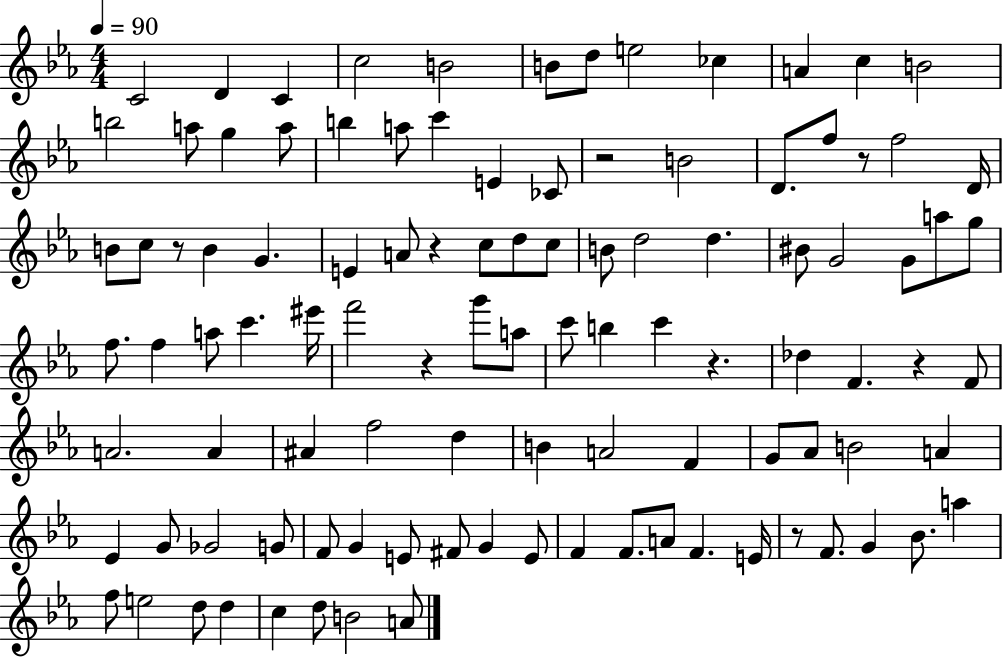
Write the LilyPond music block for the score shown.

{
  \clef treble
  \numericTimeSignature
  \time 4/4
  \key ees \major
  \tempo 4 = 90
  c'2 d'4 c'4 | c''2 b'2 | b'8 d''8 e''2 ces''4 | a'4 c''4 b'2 | \break b''2 a''8 g''4 a''8 | b''4 a''8 c'''4 e'4 ces'8 | r2 b'2 | d'8. f''8 r8 f''2 d'16 | \break b'8 c''8 r8 b'4 g'4. | e'4 a'8 r4 c''8 d''8 c''8 | b'8 d''2 d''4. | bis'8 g'2 g'8 a''8 g''8 | \break f''8. f''4 a''8 c'''4. eis'''16 | f'''2 r4 g'''8 a''8 | c'''8 b''4 c'''4 r4. | des''4 f'4. r4 f'8 | \break a'2. a'4 | ais'4 f''2 d''4 | b'4 a'2 f'4 | g'8 aes'8 b'2 a'4 | \break ees'4 g'8 ges'2 g'8 | f'8 g'4 e'8 fis'8 g'4 e'8 | f'4 f'8. a'8 f'4. e'16 | r8 f'8. g'4 bes'8. a''4 | \break f''8 e''2 d''8 d''4 | c''4 d''8 b'2 a'8 | \bar "|."
}